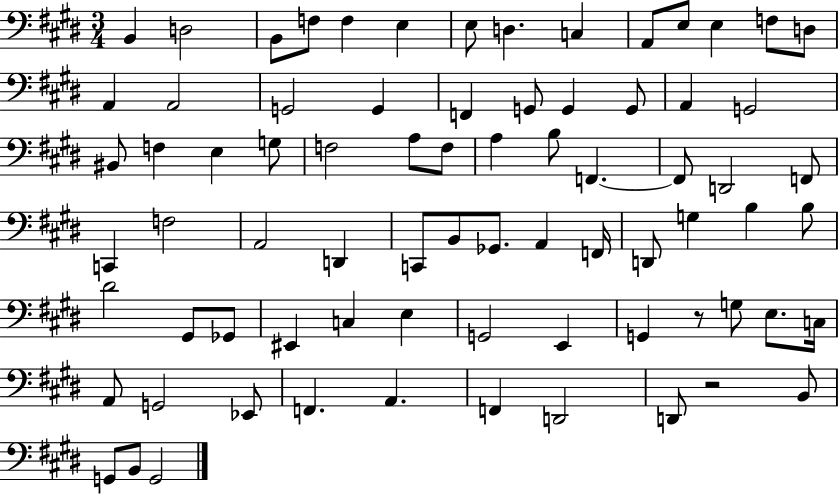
X:1
T:
M:3/4
L:1/8
K:E clef=bass
B,,2 =D,4 | B,, =F, =F,2 E,2 | E, =D,3 =C,2 | A,, E, E,2 =F, =D, |
A,,2 A,,4 | =G,,4 =G,,2 | =F,,2 =G,, =G,,2 =G,, | A,,2 =G,,4 |
^B,, =F,2 E,2 =G, | =F,4 A, =F, | A,2 B, =F,,3- | =F,, =D,,4 =F,, |
=C,,2 =F,4 | A,,4 =D,,2 | =C,, B,, _G,,3/2 A,,2 =F,,/2 | =D,, =G,2 B,2 B, |
D4 G,, _G,, | ^E,,2 =C,2 =E,2 | =G,,4 E,,2 | =G,,2 z =G, E,3/2 =C,/2 |
A,, =G,,4 _E,, | =F,,3 A,,3 | =F,,2 =D,,4 | =D,, z4 B,, |
=G,, B,, =G,,4 |]